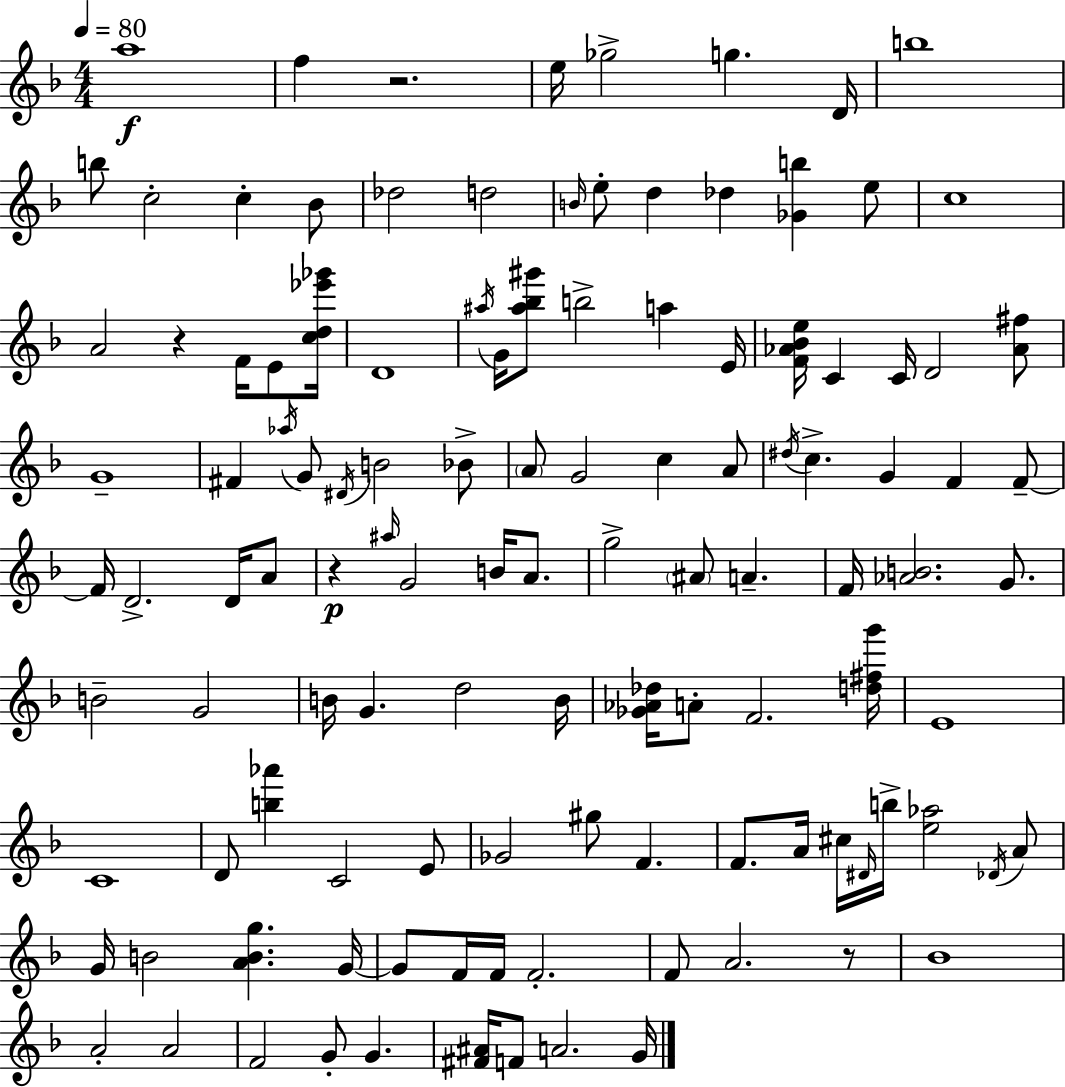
{
  \clef treble
  \numericTimeSignature
  \time 4/4
  \key d \minor
  \tempo 4 = 80
  a''1\f | f''4 r2. | e''16 ges''2-> g''4. d'16 | b''1 | \break b''8 c''2-. c''4-. bes'8 | des''2 d''2 | \grace { b'16 } e''8-. d''4 des''4 <ges' b''>4 e''8 | c''1 | \break a'2 r4 f'16 e'8 <c'' d'' ees''' ges'''>16 | d'1 | \acciaccatura { ais''16 } g'16 <ais'' bes'' gis'''>8 b''2-> a''4 e'16 | <f' aes' bes' e''>16 c'4 c'16 d'2 <aes' fis''>8 | \break g'1-- | fis'4 \acciaccatura { aes''16 } g'8 \acciaccatura { dis'16 } b'2 bes'8-> | \parenthesize a'8 g'2 c''4 a'8 | \acciaccatura { dis''16 } c''4.-> g'4 f'4 f'8--~ | \break f'16 d'2.-> d'16 a'8 | r4\p \grace { ais''16 } g'2 b'16 a'8. | g''2-> \parenthesize ais'8 a'4.-- | f'16 <aes' b'>2. g'8. | \break b'2-- g'2 | b'16 g'4. d''2 b'16 | <ges' aes' des''>16 a'8-. f'2. <d'' fis'' g'''>16 | e'1 | \break c'1 | d'8 <b'' aes'''>4 c'2 e'8 | ges'2 gis''8 f'4. | f'8. a'16 cis''16 \grace { dis'16 } b''16-> <e'' aes''>2 \acciaccatura { des'16 } a'8 | \break g'16 b'2 <a' b' g''>4. g'16~ | g'8 f'16 f'16 f'2.-. | f'8 a'2. r8 | bes'1 | \break a'2-. a'2 | f'2 g'8-. g'4. | <fis' ais'>16 f'8 a'2. g'16 | \bar "|."
}